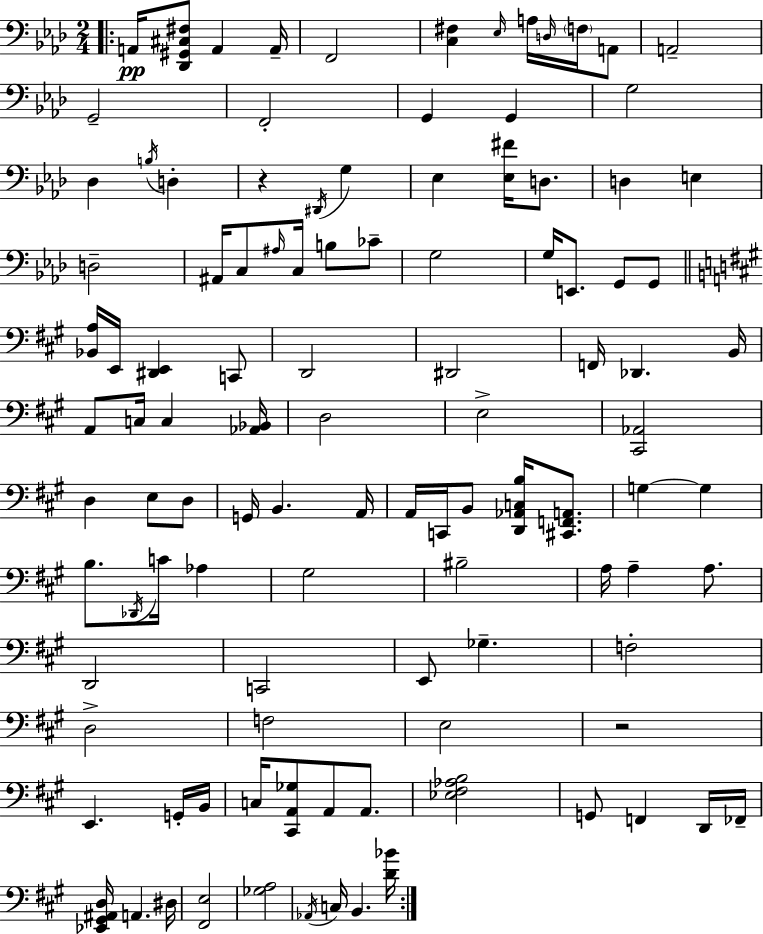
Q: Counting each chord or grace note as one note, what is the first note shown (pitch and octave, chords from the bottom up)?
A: A2